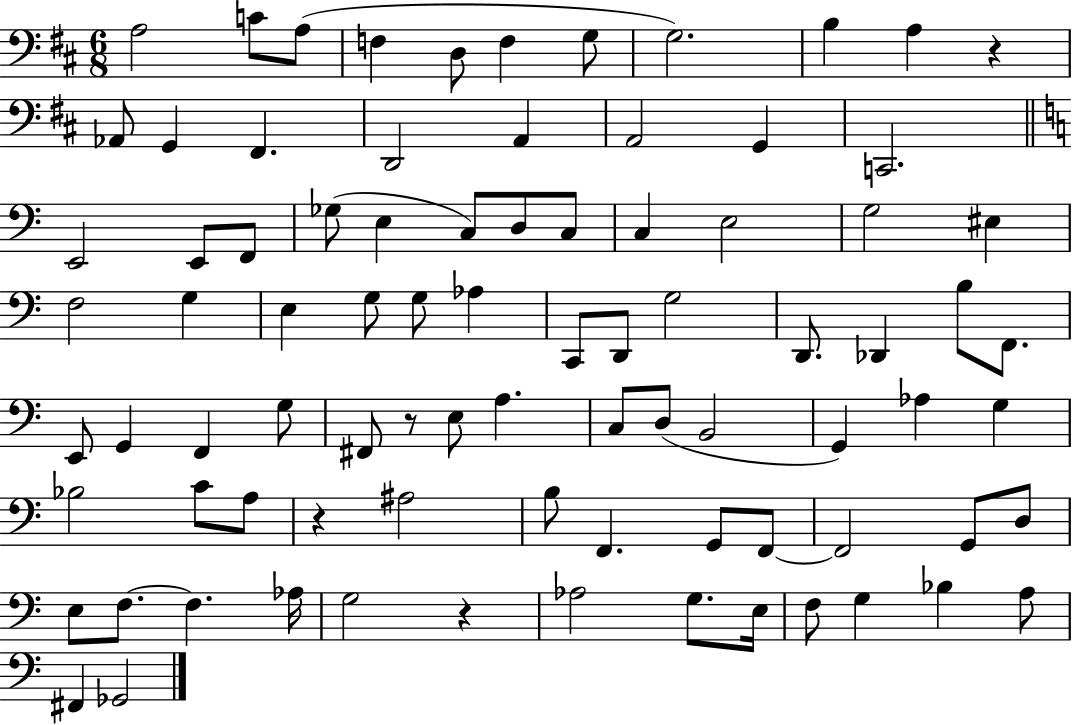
A3/h C4/e A3/e F3/q D3/e F3/q G3/e G3/h. B3/q A3/q R/q Ab2/e G2/q F#2/q. D2/h A2/q A2/h G2/q C2/h. E2/h E2/e F2/e Gb3/e E3/q C3/e D3/e C3/e C3/q E3/h G3/h E#3/q F3/h G3/q E3/q G3/e G3/e Ab3/q C2/e D2/e G3/h D2/e. Db2/q B3/e F2/e. E2/e G2/q F2/q G3/e F#2/e R/e E3/e A3/q. C3/e D3/e B2/h G2/q Ab3/q G3/q Bb3/h C4/e A3/e R/q A#3/h B3/e F2/q. G2/e F2/e F2/h G2/e D3/e E3/e F3/e. F3/q. Ab3/s G3/h R/q Ab3/h G3/e. E3/s F3/e G3/q Bb3/q A3/e F#2/q Gb2/h